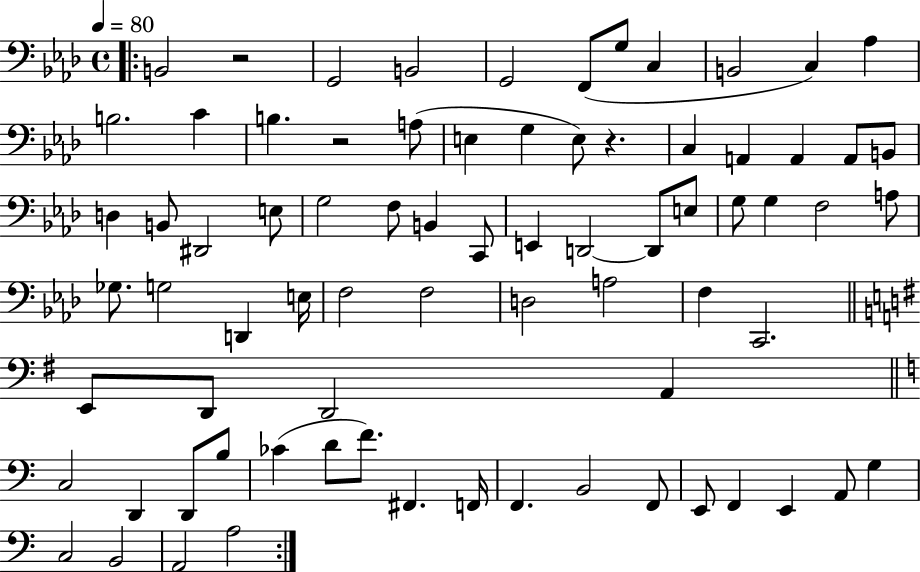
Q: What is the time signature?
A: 4/4